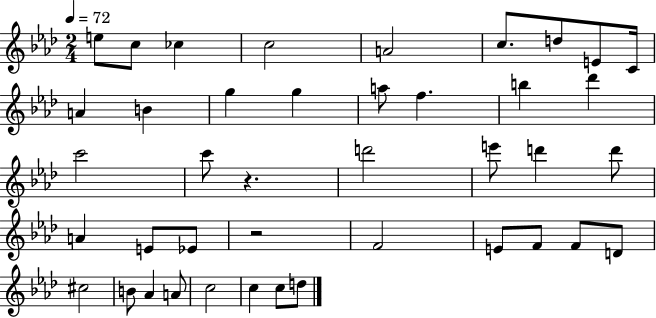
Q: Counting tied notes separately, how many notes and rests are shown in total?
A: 41